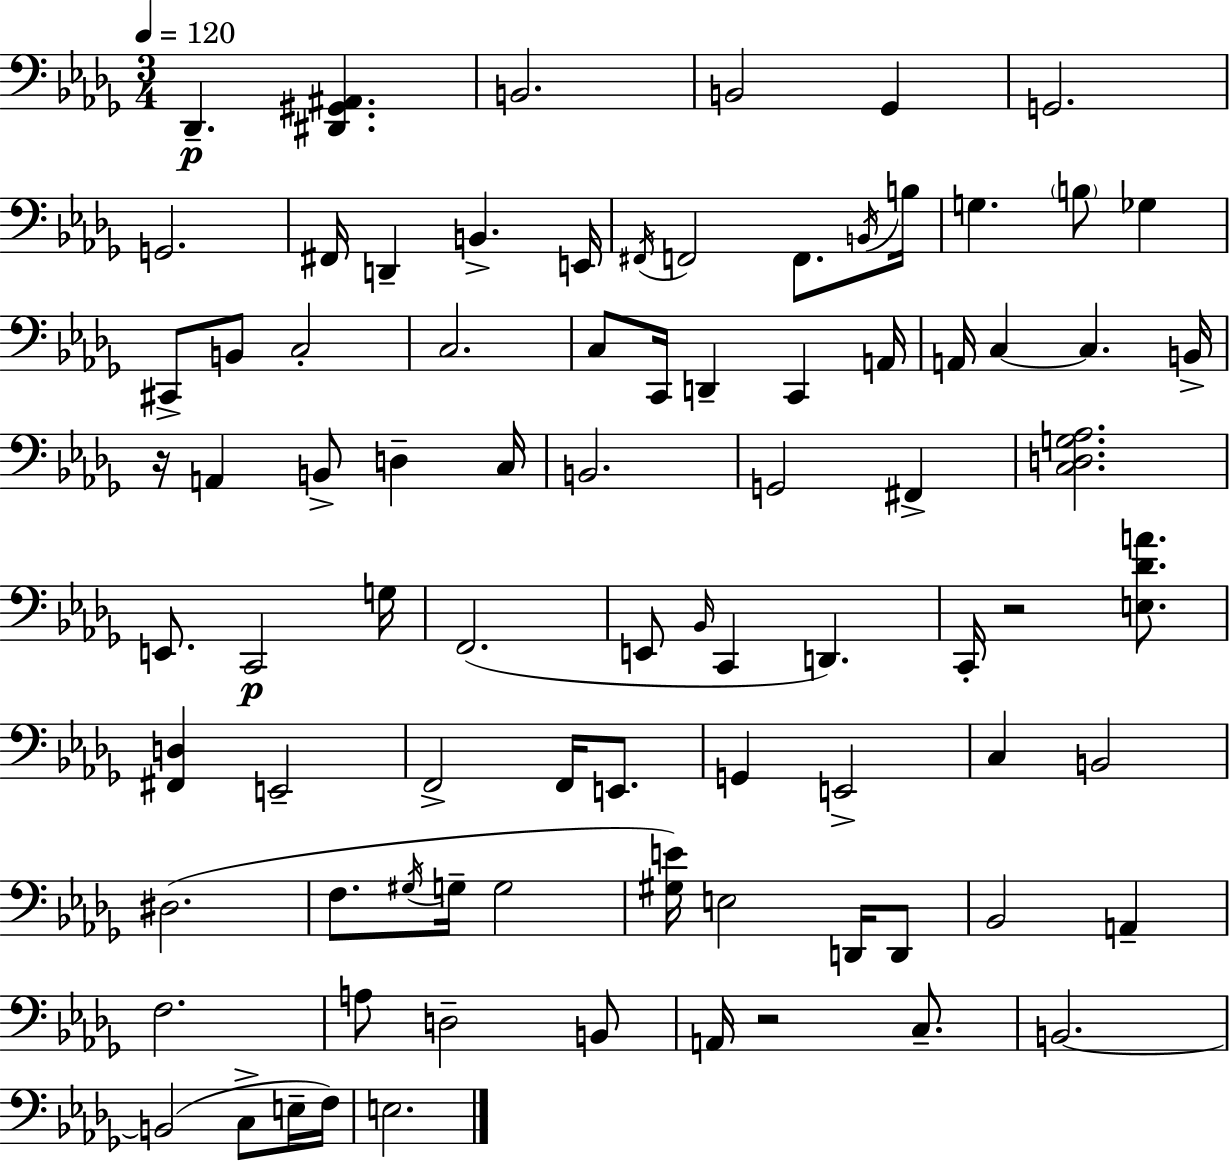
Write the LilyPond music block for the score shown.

{
  \clef bass
  \numericTimeSignature
  \time 3/4
  \key bes \minor
  \tempo 4 = 120
  des,4.--\p <dis, gis, ais,>4. | b,2. | b,2 ges,4 | g,2. | \break g,2. | fis,16 d,4-- b,4.-> e,16 | \acciaccatura { fis,16 } f,2 f,8. \acciaccatura { b,16 } b16 | g4. \parenthesize b8 ges4 | \break cis,8-> b,8 c2-. | c2. | c8 c,16 d,4-- c,4 a,16 | a,16 c4~ c4. b,16-> | \break r16 a,4 b,8-> d4-- c16 | b,2. | g,2 fis,4-> | <c d g aes>2. | \break e,8. c,2\p g16 | f,2.( | e,8 \grace { bes,16 } c,4 d,4.) | c,16-. r2 <e des' a'>8. | \break <fis, d>4 e,2-- | f,2-> f,16 e,8. | g,4 e,2-> | c4 b,2 | \break dis2.( | f8. \acciaccatura { gis16 } g16-- g2 | <gis e'>16) e2 d,16 d,8 | bes,2 a,4-- | \break f2. | a8 d2-- b,8 | a,16 r2 c8.-- | b,2.~ | \break b,2( c8-> e16-- f16) | e2. | \bar "|."
}